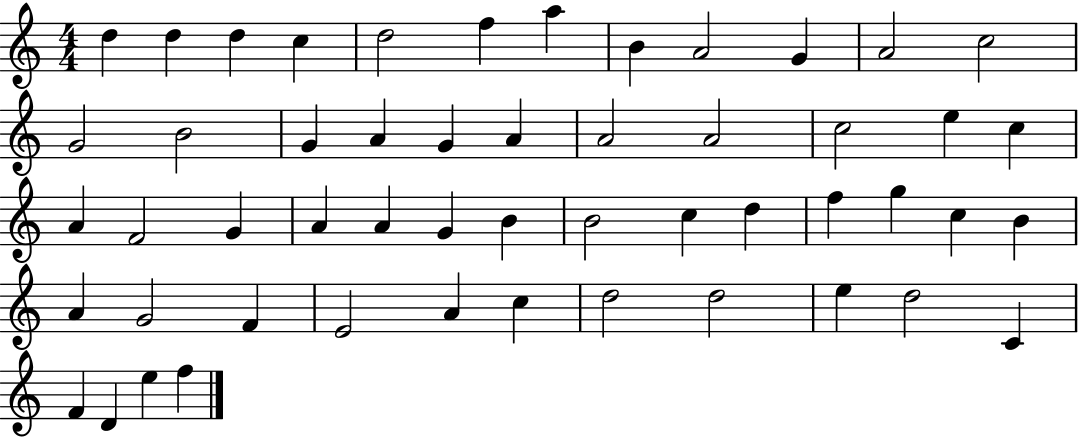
{
  \clef treble
  \numericTimeSignature
  \time 4/4
  \key c \major
  d''4 d''4 d''4 c''4 | d''2 f''4 a''4 | b'4 a'2 g'4 | a'2 c''2 | \break g'2 b'2 | g'4 a'4 g'4 a'4 | a'2 a'2 | c''2 e''4 c''4 | \break a'4 f'2 g'4 | a'4 a'4 g'4 b'4 | b'2 c''4 d''4 | f''4 g''4 c''4 b'4 | \break a'4 g'2 f'4 | e'2 a'4 c''4 | d''2 d''2 | e''4 d''2 c'4 | \break f'4 d'4 e''4 f''4 | \bar "|."
}